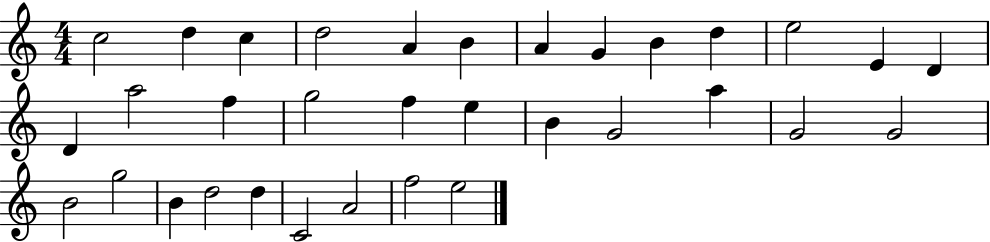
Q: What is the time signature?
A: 4/4